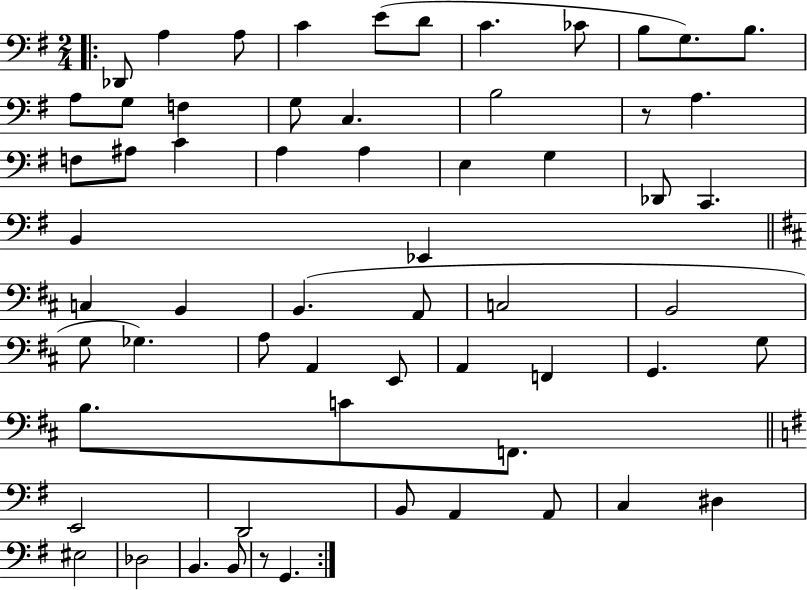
X:1
T:
M:2/4
L:1/8
K:G clef=bass
|: _D,, A,2 A, | C2 (E D | C3 _C | B, G,3/2) B,3/2 |
A, G, =F,2 | G, C,3 | B,4 | z A,3 |
=F, ^A, C2 | A,2 A,2 | E,2 G,2 | _D,, C,,3 |
B,,2 _E,,2 ||
K:Bm clef=bass
=C,2 B,,2 | (B,,3 A,, | =C,4 | B,,4 |
G, _G,3) | A, A,,2 E,, | A,,2 =F,,2 | G,,3 G, |
B,3/2 =C =F,,3/2 ||
K:G clef=bass
E,,4 | D,,4 | B,, A,,2 A,, | C,2 ^D,2 |
^E,4 | _D,4 | B,,3 B,, | z G,,3 :|